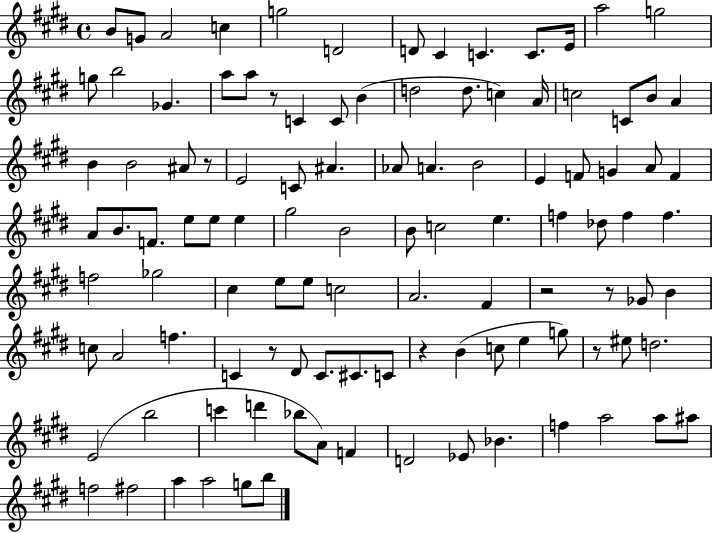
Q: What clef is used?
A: treble